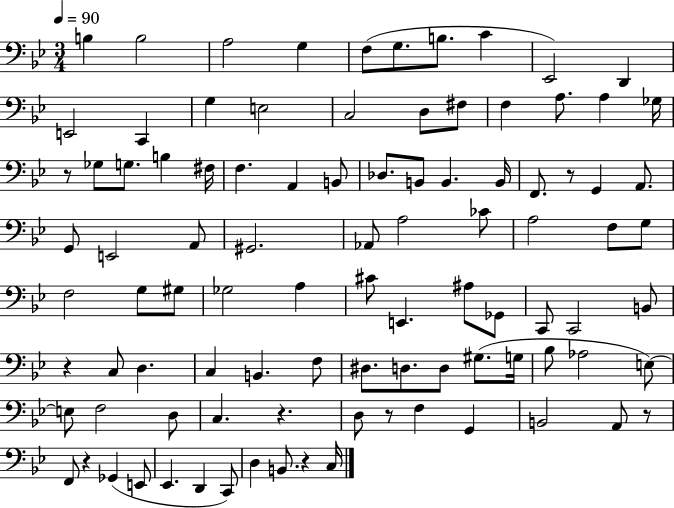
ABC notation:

X:1
T:
M:3/4
L:1/8
Q:1/4=90
K:Bb clef=bass
=B,2 =B,4 | A,4 G,2 | (F, G,3/2 =B,3/2 C2 | E,,4) D,,2 |
=E,,4 C,,2 | G,2 =E,4 | C,4 D, ^F, | F,2 A,3/2 A,2 _G,/2 |
z _G, =G,3/2 =B,2 ^F,/2 | F,3 A,,2 =B,, | _D,3/2 =B,, =B,,3 =B,,/2 | F,,3/2 z G,,2 A,,3/2 |
G,, =E,,4 A,, | ^G,,6 | _A,, =A,4 _C | A,4 F, G, |
F,4 G, ^G, | _G,4 A,2 | ^C =E,,3 ^A, _G,, | C,, C,,4 =B,, |
z2 C, D,3 | C,2 =B,,3 F, | ^D,3/2 =D,3/2 =D, (^G,3/2 =G,/2 | B, _A,4 =E,-) |
=E, F,4 D, | C,3 z3 | D, z F,2 G,,2 | =B,,4 A,, z |
F,, z2 (_G,,2 =E,, | E,,3 D,,2 C,,) | D,2 =B,,3/2 z2 C,/2 |]